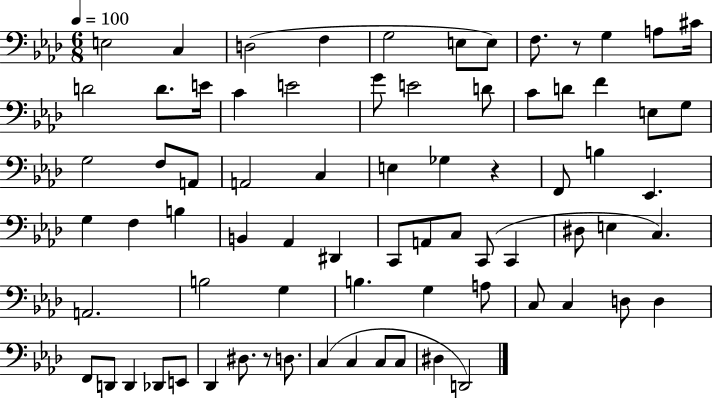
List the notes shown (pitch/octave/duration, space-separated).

E3/h C3/q D3/h F3/q G3/h E3/e E3/e F3/e. R/e G3/q A3/e C#4/s D4/h D4/e. E4/s C4/q E4/h G4/e E4/h D4/e C4/e D4/e F4/q E3/e G3/e G3/h F3/e A2/e A2/h C3/q E3/q Gb3/q R/q F2/e B3/q Eb2/q. G3/q F3/q B3/q B2/q Ab2/q D#2/q C2/e A2/e C3/e C2/e C2/q D#3/e E3/q C3/q. A2/h. B3/h G3/q B3/q. G3/q A3/e C3/e C3/q D3/e D3/q F2/e D2/e D2/q Db2/e E2/e Db2/q D#3/e. R/e D3/e. C3/q C3/q C3/e C3/e D#3/q D2/h